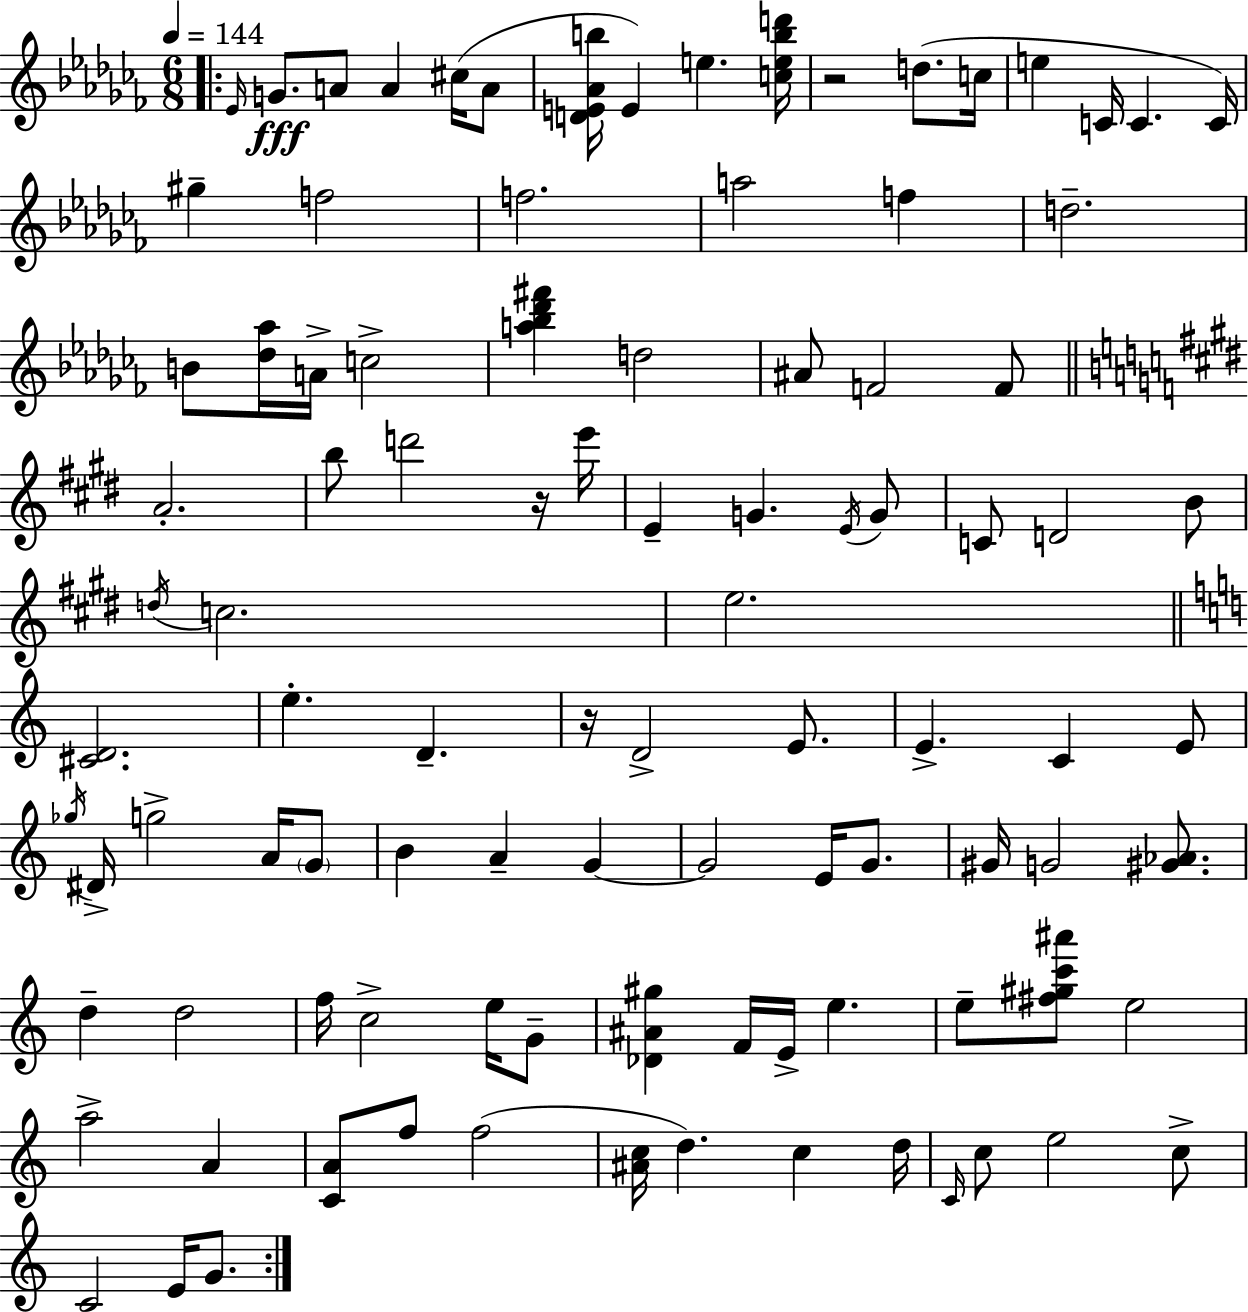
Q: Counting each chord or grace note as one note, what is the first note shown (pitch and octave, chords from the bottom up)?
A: Eb4